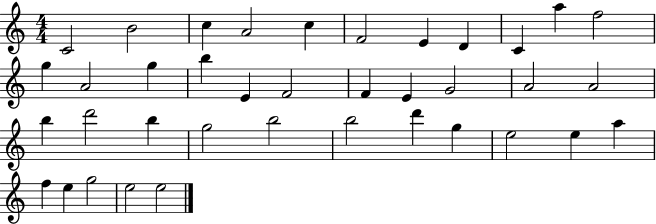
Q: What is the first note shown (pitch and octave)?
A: C4